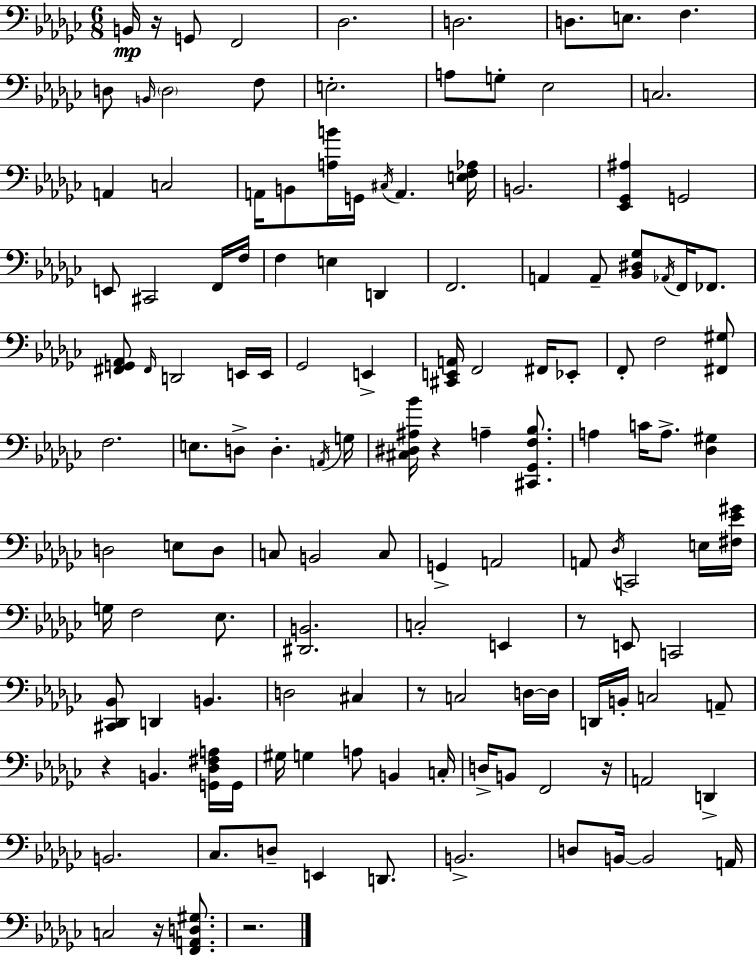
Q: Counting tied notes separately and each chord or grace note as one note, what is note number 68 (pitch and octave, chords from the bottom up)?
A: C4